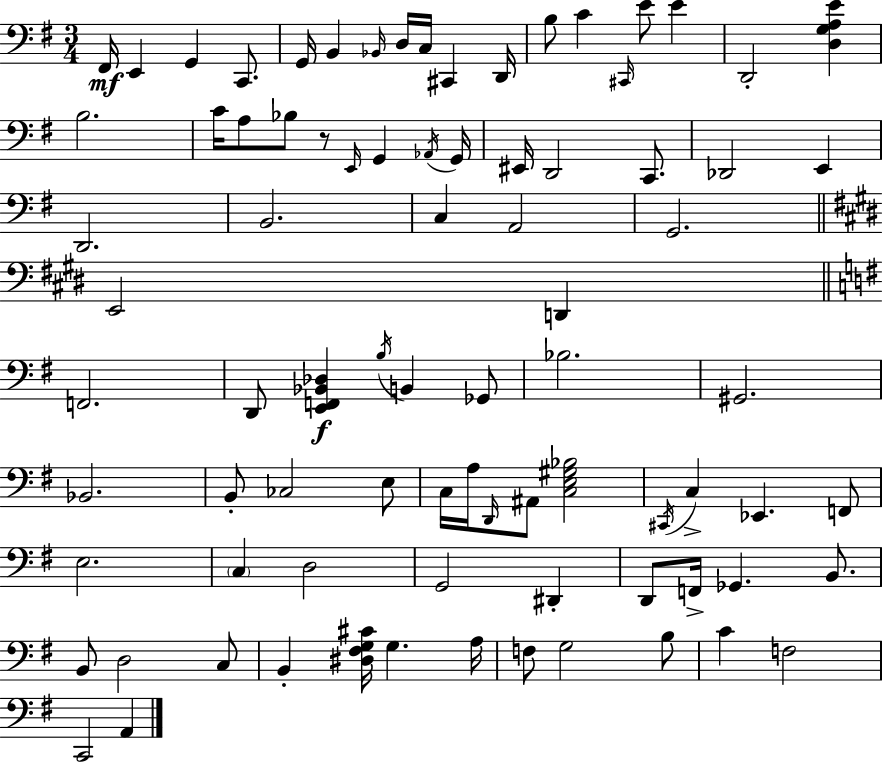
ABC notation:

X:1
T:
M:3/4
L:1/8
K:G clef=bass
!mf!F,,/2 E,,2 G,,2 C,,3/2 | G,,/2 B,,2 {_B,,/2} D,/2 C,/2 ^C,,2 D,,/2 | B, C2 {^C,,/2} E E2 | .D,,4 [D,G,A,E]2 |
B,6 | C/2 A, _B, z {E,,/2} G,,2 {/_A,,/2} G,,/2 | ^E,,/2 D,,4 C,,3/2 | _D,,4 E,,2 |
D,,6 | B,,6 | C,2 A,,4 | G,,6 ||
K:E clef=bass
E,,4 =D,,2 ||
K:Em clef=bass
=F,,6 | D,, !f![E,,=F,,_B,,_D,]2 {/=B,/2} =B,,2 _G,, | _B,6 | ^G,,6 |
_B,,6 | .B,, _C,4 E, | C,/2 A,/2 {D,,/2} ^A,, [C,E,^G,_B,]4 | {/^C,,/2} !accent!=C,2 _E,,3 =F,, |
E,6 | C,2 D,4 | G,,4 .^D,,2 | D,, !accent!=F,,/2 _G,,3 B,,3/2 |
B,, D,4 C, | .B,,2 [^D,F,G,^C]/2 G,3 A,/2 | =F, G,4 B, | C2 =F,4 |
C,,4 A,,2 |]